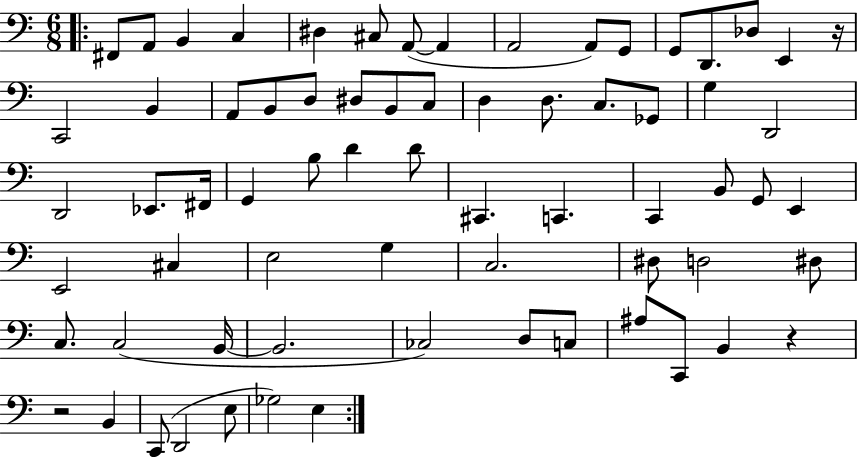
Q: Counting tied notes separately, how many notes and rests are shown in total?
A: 69